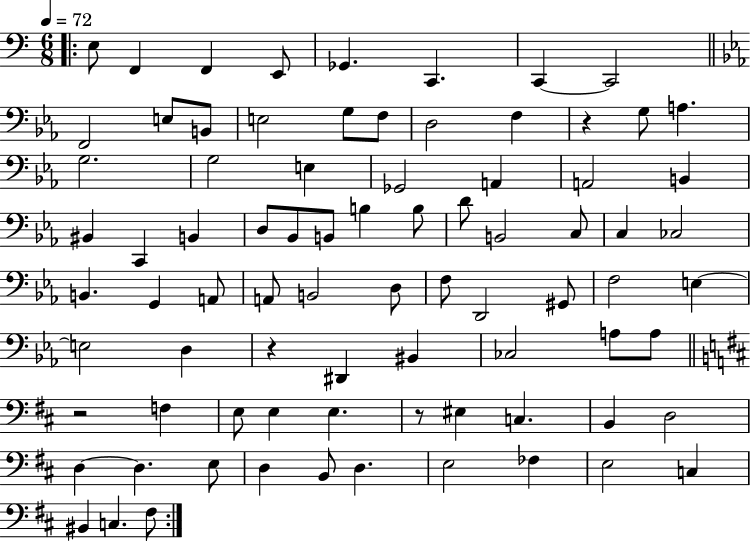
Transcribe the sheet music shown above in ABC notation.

X:1
T:
M:6/8
L:1/8
Q:1/4=72
K:C clef=bass
|: E, F,,2 F,,2 E,, | _G,,3 C,,3 | C,,2- C,,4 ||
K:Eb clef=bass
F,,4 =E, =B,, | =E,4 G, F, | D,4 F,2 | z2 G, =A,3 |
G,6 | G,4 =E,2 | _G,,4 =A,,2 | =A,,4 =B,,2 |
^B,,2 C,,2 =B,,2 | D, B,, =B,, =B,2 =B, | D =B,,4 C, | C,2 _C,4 |
=B,,3 G,,2 =A,, | =A,, =B,,4 D, | F, D,,4 ^G,, | F,4 =E,2- |
=E,4 D,2 | z2 ^D,,2 ^B,,2 | _C,4 =A, =A, ||
K:D clef=bass
z4 =F,2 | E, E,2 E,3 | z ^E,2 =C,3 | B,,2 D,4 |
D,2- D,3 E, | D,2 B,, D,3 | E,4 _F,2 | E,4 =C,2 |
^B,,2 =C,3 F, :|